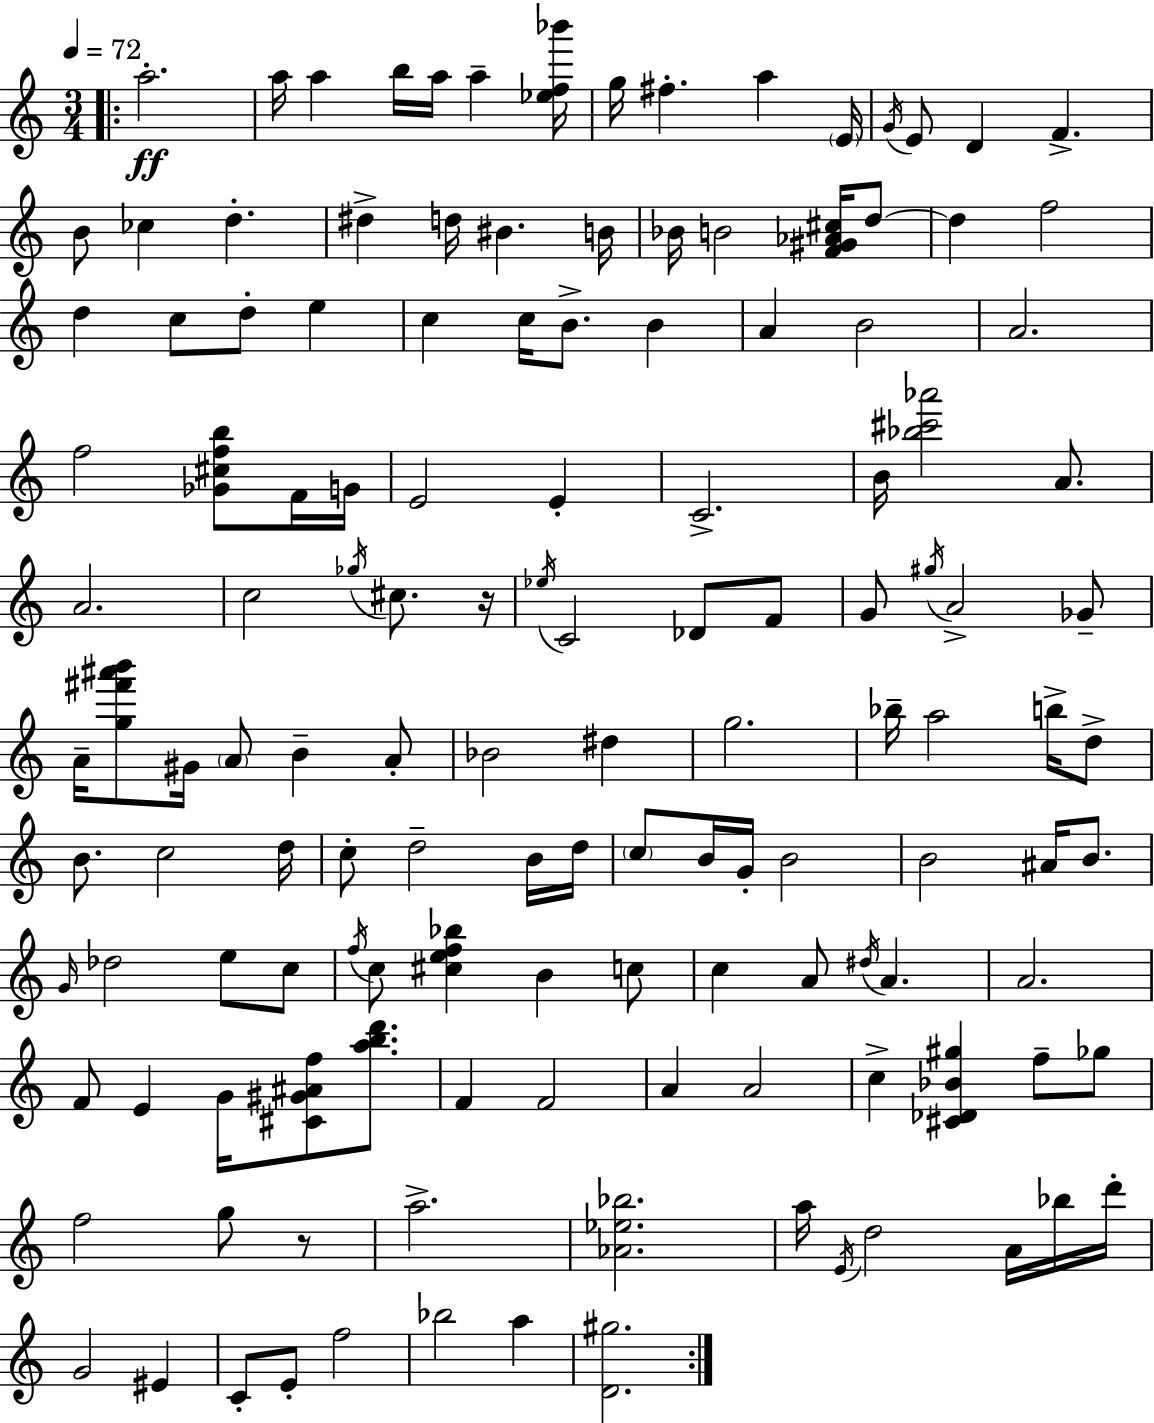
{
  \clef treble
  \numericTimeSignature
  \time 3/4
  \key a \minor
  \tempo 4 = 72
  \repeat volta 2 { \bar ".|:" a''2.-.\ff | a''16 a''4 b''16 a''16 a''4-- <ees'' f'' bes'''>16 | g''16 fis''4.-. a''4 \parenthesize e'16 | \acciaccatura { g'16 } e'8 d'4 f'4.-> | \break b'8 ces''4 d''4.-. | dis''4-> d''16 bis'4. b'16 | bes'16 b'2 <f' gis' aes' cis''>16 d''8~ | d''4 f''2 | \break d''4 c''8 d''8-. e''4 | c''4 c''16 b'8.-> b'4 | a'4 b'2 | a'2. | \break f''2 <ges' cis'' f'' b''>8 f'16 g'16 | e'2 e'4-. | c'2.-> | b'16 <bes'' cis''' aes'''>2 a'8. | \break a'2. | c''2 \acciaccatura { ges''16 } cis''8. r16 | \acciaccatura { ees''16 } c'2 des'8 f'8 | g'8 \acciaccatura { gis''16 } a'2-> ges'8-- | \break a'16-- <g'' fis''' ais''' b'''>8 gis'16 \parenthesize a'8 b'4-- a'8-. | bes'2 dis''4 | g''2. | bes''16-- a''2 b''16-> d''8-> | \break b'8. c''2 d''16 | c''8-. d''2-- b'16 d''16 | \parenthesize c''8 b'16 g'16-. b'2 | b'2 ais'16 b'8. | \break \grace { g'16 } des''2 e''8 c''8 | \acciaccatura { f''16 } c''8 <cis'' e'' f'' bes''>4 b'4 c''8 | c''4 a'8 \acciaccatura { dis''16 } a'4. | a'2. | \break f'8 e'4 g'16 <cis' gis' ais' f''>8 <a'' b'' d'''>8. | f'4 f'2 | a'4 a'2 | c''4-> <cis' des' bes' gis''>4 f''8-- ges''8 | \break f''2 g''8 r8 | a''2.-> | <aes' ees'' bes''>2. | a''16 \acciaccatura { e'16 } d''2 a'16 bes''16 d'''16-. | \break g'2 eis'4 | c'8-. e'8-. f''2 | bes''2 a''4 | <d' gis''>2. | \break }
}